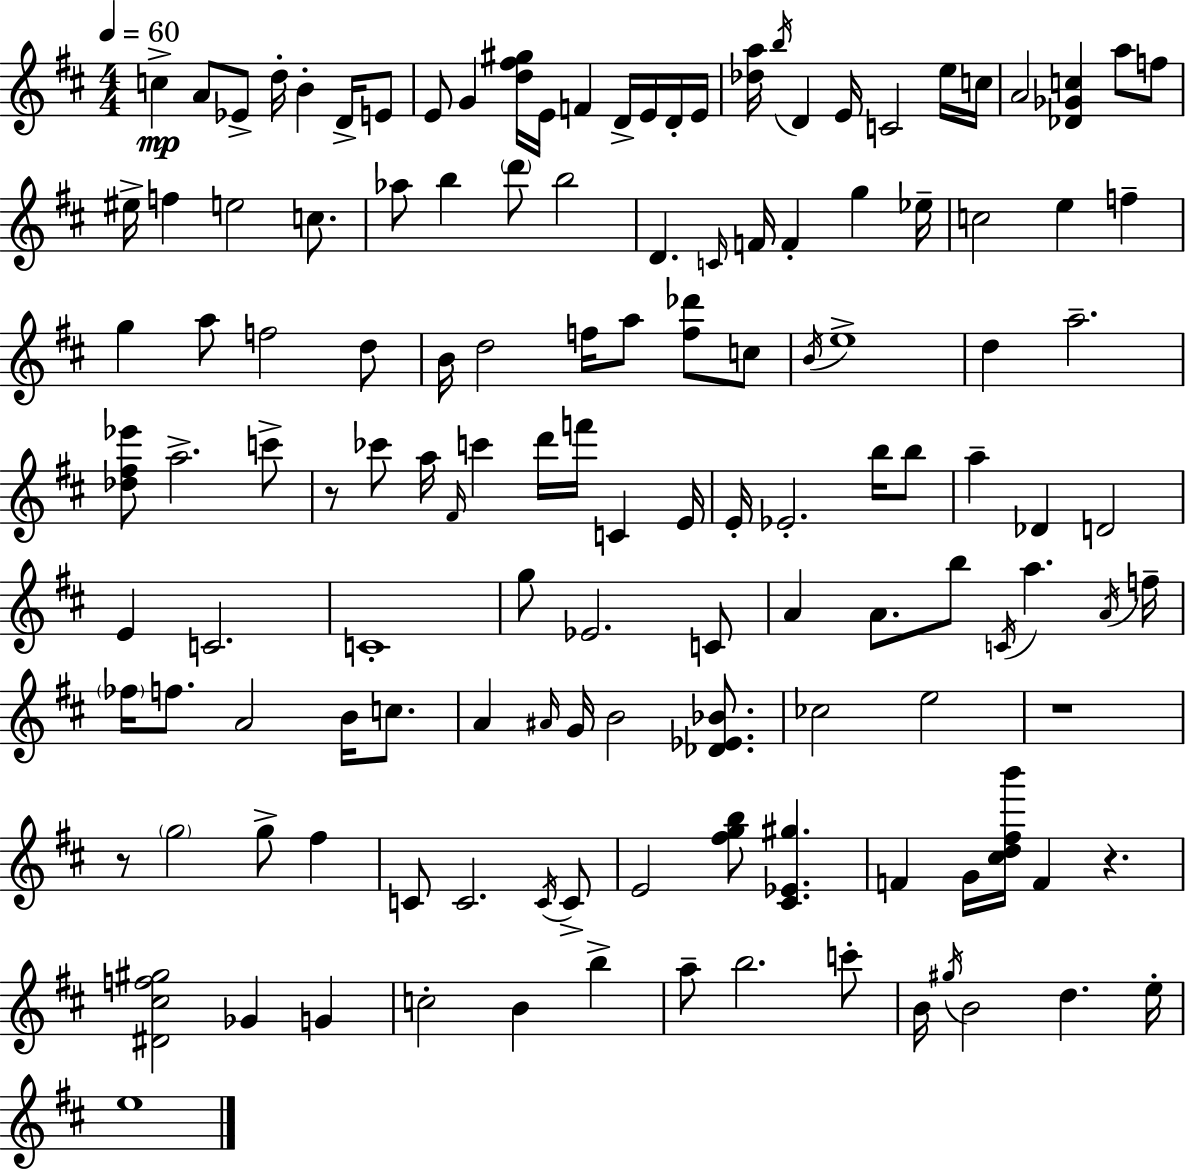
C5/q A4/e Eb4/e D5/s B4/q D4/s E4/e E4/e G4/q [D5,F#5,G#5]/s E4/s F4/q D4/s E4/s D4/s E4/s [Db5,A5]/s {B5/s} D4/q E4/s C4/h E5/s C5/s A4/h [Db4,Gb4,C5]/q A5/e F5/e E#5/s F5/q E5/h C5/e. Ab5/e B5/q D6/e B5/h D4/q. {C4/s} F4/s F4/q G5/q Eb5/s C5/h E5/q F5/q G5/q A5/e F5/h D5/e B4/s D5/h F5/s A5/e [F5,Db6]/e C5/e {B4/s} E5/w D5/q A5/h. [Db5,F#5,Eb6]/e A5/h. C6/e R/e Cb6/e A5/s {F#4/s} C6/q D6/s F6/s C4/q E4/s E4/s Eb4/h. B5/s B5/e A5/q Db4/q D4/h E4/q C4/h. C4/w G5/e Eb4/h. C4/e A4/q A4/e. B5/e {C4/s} A5/q. {A4/s} F5/s Fb5/s F5/e. A4/h B4/s C5/e. A4/q {A#4/s} G4/s B4/h [Db4,Eb4,Bb4]/e. Cb5/h E5/h R/w R/e G5/h G5/e F#5/q C4/e C4/h. {C4/s} C4/e E4/h [F#5,G5,B5]/e [C#4,Eb4,G#5]/q. F4/q G4/s [C#5,D5,F#5,B6]/s F4/q R/q. [D#4,C#5,F5,G#5]/h Gb4/q G4/q C5/h B4/q B5/q A5/e B5/h. C6/e B4/s {G#5/s} B4/h D5/q. E5/s E5/w